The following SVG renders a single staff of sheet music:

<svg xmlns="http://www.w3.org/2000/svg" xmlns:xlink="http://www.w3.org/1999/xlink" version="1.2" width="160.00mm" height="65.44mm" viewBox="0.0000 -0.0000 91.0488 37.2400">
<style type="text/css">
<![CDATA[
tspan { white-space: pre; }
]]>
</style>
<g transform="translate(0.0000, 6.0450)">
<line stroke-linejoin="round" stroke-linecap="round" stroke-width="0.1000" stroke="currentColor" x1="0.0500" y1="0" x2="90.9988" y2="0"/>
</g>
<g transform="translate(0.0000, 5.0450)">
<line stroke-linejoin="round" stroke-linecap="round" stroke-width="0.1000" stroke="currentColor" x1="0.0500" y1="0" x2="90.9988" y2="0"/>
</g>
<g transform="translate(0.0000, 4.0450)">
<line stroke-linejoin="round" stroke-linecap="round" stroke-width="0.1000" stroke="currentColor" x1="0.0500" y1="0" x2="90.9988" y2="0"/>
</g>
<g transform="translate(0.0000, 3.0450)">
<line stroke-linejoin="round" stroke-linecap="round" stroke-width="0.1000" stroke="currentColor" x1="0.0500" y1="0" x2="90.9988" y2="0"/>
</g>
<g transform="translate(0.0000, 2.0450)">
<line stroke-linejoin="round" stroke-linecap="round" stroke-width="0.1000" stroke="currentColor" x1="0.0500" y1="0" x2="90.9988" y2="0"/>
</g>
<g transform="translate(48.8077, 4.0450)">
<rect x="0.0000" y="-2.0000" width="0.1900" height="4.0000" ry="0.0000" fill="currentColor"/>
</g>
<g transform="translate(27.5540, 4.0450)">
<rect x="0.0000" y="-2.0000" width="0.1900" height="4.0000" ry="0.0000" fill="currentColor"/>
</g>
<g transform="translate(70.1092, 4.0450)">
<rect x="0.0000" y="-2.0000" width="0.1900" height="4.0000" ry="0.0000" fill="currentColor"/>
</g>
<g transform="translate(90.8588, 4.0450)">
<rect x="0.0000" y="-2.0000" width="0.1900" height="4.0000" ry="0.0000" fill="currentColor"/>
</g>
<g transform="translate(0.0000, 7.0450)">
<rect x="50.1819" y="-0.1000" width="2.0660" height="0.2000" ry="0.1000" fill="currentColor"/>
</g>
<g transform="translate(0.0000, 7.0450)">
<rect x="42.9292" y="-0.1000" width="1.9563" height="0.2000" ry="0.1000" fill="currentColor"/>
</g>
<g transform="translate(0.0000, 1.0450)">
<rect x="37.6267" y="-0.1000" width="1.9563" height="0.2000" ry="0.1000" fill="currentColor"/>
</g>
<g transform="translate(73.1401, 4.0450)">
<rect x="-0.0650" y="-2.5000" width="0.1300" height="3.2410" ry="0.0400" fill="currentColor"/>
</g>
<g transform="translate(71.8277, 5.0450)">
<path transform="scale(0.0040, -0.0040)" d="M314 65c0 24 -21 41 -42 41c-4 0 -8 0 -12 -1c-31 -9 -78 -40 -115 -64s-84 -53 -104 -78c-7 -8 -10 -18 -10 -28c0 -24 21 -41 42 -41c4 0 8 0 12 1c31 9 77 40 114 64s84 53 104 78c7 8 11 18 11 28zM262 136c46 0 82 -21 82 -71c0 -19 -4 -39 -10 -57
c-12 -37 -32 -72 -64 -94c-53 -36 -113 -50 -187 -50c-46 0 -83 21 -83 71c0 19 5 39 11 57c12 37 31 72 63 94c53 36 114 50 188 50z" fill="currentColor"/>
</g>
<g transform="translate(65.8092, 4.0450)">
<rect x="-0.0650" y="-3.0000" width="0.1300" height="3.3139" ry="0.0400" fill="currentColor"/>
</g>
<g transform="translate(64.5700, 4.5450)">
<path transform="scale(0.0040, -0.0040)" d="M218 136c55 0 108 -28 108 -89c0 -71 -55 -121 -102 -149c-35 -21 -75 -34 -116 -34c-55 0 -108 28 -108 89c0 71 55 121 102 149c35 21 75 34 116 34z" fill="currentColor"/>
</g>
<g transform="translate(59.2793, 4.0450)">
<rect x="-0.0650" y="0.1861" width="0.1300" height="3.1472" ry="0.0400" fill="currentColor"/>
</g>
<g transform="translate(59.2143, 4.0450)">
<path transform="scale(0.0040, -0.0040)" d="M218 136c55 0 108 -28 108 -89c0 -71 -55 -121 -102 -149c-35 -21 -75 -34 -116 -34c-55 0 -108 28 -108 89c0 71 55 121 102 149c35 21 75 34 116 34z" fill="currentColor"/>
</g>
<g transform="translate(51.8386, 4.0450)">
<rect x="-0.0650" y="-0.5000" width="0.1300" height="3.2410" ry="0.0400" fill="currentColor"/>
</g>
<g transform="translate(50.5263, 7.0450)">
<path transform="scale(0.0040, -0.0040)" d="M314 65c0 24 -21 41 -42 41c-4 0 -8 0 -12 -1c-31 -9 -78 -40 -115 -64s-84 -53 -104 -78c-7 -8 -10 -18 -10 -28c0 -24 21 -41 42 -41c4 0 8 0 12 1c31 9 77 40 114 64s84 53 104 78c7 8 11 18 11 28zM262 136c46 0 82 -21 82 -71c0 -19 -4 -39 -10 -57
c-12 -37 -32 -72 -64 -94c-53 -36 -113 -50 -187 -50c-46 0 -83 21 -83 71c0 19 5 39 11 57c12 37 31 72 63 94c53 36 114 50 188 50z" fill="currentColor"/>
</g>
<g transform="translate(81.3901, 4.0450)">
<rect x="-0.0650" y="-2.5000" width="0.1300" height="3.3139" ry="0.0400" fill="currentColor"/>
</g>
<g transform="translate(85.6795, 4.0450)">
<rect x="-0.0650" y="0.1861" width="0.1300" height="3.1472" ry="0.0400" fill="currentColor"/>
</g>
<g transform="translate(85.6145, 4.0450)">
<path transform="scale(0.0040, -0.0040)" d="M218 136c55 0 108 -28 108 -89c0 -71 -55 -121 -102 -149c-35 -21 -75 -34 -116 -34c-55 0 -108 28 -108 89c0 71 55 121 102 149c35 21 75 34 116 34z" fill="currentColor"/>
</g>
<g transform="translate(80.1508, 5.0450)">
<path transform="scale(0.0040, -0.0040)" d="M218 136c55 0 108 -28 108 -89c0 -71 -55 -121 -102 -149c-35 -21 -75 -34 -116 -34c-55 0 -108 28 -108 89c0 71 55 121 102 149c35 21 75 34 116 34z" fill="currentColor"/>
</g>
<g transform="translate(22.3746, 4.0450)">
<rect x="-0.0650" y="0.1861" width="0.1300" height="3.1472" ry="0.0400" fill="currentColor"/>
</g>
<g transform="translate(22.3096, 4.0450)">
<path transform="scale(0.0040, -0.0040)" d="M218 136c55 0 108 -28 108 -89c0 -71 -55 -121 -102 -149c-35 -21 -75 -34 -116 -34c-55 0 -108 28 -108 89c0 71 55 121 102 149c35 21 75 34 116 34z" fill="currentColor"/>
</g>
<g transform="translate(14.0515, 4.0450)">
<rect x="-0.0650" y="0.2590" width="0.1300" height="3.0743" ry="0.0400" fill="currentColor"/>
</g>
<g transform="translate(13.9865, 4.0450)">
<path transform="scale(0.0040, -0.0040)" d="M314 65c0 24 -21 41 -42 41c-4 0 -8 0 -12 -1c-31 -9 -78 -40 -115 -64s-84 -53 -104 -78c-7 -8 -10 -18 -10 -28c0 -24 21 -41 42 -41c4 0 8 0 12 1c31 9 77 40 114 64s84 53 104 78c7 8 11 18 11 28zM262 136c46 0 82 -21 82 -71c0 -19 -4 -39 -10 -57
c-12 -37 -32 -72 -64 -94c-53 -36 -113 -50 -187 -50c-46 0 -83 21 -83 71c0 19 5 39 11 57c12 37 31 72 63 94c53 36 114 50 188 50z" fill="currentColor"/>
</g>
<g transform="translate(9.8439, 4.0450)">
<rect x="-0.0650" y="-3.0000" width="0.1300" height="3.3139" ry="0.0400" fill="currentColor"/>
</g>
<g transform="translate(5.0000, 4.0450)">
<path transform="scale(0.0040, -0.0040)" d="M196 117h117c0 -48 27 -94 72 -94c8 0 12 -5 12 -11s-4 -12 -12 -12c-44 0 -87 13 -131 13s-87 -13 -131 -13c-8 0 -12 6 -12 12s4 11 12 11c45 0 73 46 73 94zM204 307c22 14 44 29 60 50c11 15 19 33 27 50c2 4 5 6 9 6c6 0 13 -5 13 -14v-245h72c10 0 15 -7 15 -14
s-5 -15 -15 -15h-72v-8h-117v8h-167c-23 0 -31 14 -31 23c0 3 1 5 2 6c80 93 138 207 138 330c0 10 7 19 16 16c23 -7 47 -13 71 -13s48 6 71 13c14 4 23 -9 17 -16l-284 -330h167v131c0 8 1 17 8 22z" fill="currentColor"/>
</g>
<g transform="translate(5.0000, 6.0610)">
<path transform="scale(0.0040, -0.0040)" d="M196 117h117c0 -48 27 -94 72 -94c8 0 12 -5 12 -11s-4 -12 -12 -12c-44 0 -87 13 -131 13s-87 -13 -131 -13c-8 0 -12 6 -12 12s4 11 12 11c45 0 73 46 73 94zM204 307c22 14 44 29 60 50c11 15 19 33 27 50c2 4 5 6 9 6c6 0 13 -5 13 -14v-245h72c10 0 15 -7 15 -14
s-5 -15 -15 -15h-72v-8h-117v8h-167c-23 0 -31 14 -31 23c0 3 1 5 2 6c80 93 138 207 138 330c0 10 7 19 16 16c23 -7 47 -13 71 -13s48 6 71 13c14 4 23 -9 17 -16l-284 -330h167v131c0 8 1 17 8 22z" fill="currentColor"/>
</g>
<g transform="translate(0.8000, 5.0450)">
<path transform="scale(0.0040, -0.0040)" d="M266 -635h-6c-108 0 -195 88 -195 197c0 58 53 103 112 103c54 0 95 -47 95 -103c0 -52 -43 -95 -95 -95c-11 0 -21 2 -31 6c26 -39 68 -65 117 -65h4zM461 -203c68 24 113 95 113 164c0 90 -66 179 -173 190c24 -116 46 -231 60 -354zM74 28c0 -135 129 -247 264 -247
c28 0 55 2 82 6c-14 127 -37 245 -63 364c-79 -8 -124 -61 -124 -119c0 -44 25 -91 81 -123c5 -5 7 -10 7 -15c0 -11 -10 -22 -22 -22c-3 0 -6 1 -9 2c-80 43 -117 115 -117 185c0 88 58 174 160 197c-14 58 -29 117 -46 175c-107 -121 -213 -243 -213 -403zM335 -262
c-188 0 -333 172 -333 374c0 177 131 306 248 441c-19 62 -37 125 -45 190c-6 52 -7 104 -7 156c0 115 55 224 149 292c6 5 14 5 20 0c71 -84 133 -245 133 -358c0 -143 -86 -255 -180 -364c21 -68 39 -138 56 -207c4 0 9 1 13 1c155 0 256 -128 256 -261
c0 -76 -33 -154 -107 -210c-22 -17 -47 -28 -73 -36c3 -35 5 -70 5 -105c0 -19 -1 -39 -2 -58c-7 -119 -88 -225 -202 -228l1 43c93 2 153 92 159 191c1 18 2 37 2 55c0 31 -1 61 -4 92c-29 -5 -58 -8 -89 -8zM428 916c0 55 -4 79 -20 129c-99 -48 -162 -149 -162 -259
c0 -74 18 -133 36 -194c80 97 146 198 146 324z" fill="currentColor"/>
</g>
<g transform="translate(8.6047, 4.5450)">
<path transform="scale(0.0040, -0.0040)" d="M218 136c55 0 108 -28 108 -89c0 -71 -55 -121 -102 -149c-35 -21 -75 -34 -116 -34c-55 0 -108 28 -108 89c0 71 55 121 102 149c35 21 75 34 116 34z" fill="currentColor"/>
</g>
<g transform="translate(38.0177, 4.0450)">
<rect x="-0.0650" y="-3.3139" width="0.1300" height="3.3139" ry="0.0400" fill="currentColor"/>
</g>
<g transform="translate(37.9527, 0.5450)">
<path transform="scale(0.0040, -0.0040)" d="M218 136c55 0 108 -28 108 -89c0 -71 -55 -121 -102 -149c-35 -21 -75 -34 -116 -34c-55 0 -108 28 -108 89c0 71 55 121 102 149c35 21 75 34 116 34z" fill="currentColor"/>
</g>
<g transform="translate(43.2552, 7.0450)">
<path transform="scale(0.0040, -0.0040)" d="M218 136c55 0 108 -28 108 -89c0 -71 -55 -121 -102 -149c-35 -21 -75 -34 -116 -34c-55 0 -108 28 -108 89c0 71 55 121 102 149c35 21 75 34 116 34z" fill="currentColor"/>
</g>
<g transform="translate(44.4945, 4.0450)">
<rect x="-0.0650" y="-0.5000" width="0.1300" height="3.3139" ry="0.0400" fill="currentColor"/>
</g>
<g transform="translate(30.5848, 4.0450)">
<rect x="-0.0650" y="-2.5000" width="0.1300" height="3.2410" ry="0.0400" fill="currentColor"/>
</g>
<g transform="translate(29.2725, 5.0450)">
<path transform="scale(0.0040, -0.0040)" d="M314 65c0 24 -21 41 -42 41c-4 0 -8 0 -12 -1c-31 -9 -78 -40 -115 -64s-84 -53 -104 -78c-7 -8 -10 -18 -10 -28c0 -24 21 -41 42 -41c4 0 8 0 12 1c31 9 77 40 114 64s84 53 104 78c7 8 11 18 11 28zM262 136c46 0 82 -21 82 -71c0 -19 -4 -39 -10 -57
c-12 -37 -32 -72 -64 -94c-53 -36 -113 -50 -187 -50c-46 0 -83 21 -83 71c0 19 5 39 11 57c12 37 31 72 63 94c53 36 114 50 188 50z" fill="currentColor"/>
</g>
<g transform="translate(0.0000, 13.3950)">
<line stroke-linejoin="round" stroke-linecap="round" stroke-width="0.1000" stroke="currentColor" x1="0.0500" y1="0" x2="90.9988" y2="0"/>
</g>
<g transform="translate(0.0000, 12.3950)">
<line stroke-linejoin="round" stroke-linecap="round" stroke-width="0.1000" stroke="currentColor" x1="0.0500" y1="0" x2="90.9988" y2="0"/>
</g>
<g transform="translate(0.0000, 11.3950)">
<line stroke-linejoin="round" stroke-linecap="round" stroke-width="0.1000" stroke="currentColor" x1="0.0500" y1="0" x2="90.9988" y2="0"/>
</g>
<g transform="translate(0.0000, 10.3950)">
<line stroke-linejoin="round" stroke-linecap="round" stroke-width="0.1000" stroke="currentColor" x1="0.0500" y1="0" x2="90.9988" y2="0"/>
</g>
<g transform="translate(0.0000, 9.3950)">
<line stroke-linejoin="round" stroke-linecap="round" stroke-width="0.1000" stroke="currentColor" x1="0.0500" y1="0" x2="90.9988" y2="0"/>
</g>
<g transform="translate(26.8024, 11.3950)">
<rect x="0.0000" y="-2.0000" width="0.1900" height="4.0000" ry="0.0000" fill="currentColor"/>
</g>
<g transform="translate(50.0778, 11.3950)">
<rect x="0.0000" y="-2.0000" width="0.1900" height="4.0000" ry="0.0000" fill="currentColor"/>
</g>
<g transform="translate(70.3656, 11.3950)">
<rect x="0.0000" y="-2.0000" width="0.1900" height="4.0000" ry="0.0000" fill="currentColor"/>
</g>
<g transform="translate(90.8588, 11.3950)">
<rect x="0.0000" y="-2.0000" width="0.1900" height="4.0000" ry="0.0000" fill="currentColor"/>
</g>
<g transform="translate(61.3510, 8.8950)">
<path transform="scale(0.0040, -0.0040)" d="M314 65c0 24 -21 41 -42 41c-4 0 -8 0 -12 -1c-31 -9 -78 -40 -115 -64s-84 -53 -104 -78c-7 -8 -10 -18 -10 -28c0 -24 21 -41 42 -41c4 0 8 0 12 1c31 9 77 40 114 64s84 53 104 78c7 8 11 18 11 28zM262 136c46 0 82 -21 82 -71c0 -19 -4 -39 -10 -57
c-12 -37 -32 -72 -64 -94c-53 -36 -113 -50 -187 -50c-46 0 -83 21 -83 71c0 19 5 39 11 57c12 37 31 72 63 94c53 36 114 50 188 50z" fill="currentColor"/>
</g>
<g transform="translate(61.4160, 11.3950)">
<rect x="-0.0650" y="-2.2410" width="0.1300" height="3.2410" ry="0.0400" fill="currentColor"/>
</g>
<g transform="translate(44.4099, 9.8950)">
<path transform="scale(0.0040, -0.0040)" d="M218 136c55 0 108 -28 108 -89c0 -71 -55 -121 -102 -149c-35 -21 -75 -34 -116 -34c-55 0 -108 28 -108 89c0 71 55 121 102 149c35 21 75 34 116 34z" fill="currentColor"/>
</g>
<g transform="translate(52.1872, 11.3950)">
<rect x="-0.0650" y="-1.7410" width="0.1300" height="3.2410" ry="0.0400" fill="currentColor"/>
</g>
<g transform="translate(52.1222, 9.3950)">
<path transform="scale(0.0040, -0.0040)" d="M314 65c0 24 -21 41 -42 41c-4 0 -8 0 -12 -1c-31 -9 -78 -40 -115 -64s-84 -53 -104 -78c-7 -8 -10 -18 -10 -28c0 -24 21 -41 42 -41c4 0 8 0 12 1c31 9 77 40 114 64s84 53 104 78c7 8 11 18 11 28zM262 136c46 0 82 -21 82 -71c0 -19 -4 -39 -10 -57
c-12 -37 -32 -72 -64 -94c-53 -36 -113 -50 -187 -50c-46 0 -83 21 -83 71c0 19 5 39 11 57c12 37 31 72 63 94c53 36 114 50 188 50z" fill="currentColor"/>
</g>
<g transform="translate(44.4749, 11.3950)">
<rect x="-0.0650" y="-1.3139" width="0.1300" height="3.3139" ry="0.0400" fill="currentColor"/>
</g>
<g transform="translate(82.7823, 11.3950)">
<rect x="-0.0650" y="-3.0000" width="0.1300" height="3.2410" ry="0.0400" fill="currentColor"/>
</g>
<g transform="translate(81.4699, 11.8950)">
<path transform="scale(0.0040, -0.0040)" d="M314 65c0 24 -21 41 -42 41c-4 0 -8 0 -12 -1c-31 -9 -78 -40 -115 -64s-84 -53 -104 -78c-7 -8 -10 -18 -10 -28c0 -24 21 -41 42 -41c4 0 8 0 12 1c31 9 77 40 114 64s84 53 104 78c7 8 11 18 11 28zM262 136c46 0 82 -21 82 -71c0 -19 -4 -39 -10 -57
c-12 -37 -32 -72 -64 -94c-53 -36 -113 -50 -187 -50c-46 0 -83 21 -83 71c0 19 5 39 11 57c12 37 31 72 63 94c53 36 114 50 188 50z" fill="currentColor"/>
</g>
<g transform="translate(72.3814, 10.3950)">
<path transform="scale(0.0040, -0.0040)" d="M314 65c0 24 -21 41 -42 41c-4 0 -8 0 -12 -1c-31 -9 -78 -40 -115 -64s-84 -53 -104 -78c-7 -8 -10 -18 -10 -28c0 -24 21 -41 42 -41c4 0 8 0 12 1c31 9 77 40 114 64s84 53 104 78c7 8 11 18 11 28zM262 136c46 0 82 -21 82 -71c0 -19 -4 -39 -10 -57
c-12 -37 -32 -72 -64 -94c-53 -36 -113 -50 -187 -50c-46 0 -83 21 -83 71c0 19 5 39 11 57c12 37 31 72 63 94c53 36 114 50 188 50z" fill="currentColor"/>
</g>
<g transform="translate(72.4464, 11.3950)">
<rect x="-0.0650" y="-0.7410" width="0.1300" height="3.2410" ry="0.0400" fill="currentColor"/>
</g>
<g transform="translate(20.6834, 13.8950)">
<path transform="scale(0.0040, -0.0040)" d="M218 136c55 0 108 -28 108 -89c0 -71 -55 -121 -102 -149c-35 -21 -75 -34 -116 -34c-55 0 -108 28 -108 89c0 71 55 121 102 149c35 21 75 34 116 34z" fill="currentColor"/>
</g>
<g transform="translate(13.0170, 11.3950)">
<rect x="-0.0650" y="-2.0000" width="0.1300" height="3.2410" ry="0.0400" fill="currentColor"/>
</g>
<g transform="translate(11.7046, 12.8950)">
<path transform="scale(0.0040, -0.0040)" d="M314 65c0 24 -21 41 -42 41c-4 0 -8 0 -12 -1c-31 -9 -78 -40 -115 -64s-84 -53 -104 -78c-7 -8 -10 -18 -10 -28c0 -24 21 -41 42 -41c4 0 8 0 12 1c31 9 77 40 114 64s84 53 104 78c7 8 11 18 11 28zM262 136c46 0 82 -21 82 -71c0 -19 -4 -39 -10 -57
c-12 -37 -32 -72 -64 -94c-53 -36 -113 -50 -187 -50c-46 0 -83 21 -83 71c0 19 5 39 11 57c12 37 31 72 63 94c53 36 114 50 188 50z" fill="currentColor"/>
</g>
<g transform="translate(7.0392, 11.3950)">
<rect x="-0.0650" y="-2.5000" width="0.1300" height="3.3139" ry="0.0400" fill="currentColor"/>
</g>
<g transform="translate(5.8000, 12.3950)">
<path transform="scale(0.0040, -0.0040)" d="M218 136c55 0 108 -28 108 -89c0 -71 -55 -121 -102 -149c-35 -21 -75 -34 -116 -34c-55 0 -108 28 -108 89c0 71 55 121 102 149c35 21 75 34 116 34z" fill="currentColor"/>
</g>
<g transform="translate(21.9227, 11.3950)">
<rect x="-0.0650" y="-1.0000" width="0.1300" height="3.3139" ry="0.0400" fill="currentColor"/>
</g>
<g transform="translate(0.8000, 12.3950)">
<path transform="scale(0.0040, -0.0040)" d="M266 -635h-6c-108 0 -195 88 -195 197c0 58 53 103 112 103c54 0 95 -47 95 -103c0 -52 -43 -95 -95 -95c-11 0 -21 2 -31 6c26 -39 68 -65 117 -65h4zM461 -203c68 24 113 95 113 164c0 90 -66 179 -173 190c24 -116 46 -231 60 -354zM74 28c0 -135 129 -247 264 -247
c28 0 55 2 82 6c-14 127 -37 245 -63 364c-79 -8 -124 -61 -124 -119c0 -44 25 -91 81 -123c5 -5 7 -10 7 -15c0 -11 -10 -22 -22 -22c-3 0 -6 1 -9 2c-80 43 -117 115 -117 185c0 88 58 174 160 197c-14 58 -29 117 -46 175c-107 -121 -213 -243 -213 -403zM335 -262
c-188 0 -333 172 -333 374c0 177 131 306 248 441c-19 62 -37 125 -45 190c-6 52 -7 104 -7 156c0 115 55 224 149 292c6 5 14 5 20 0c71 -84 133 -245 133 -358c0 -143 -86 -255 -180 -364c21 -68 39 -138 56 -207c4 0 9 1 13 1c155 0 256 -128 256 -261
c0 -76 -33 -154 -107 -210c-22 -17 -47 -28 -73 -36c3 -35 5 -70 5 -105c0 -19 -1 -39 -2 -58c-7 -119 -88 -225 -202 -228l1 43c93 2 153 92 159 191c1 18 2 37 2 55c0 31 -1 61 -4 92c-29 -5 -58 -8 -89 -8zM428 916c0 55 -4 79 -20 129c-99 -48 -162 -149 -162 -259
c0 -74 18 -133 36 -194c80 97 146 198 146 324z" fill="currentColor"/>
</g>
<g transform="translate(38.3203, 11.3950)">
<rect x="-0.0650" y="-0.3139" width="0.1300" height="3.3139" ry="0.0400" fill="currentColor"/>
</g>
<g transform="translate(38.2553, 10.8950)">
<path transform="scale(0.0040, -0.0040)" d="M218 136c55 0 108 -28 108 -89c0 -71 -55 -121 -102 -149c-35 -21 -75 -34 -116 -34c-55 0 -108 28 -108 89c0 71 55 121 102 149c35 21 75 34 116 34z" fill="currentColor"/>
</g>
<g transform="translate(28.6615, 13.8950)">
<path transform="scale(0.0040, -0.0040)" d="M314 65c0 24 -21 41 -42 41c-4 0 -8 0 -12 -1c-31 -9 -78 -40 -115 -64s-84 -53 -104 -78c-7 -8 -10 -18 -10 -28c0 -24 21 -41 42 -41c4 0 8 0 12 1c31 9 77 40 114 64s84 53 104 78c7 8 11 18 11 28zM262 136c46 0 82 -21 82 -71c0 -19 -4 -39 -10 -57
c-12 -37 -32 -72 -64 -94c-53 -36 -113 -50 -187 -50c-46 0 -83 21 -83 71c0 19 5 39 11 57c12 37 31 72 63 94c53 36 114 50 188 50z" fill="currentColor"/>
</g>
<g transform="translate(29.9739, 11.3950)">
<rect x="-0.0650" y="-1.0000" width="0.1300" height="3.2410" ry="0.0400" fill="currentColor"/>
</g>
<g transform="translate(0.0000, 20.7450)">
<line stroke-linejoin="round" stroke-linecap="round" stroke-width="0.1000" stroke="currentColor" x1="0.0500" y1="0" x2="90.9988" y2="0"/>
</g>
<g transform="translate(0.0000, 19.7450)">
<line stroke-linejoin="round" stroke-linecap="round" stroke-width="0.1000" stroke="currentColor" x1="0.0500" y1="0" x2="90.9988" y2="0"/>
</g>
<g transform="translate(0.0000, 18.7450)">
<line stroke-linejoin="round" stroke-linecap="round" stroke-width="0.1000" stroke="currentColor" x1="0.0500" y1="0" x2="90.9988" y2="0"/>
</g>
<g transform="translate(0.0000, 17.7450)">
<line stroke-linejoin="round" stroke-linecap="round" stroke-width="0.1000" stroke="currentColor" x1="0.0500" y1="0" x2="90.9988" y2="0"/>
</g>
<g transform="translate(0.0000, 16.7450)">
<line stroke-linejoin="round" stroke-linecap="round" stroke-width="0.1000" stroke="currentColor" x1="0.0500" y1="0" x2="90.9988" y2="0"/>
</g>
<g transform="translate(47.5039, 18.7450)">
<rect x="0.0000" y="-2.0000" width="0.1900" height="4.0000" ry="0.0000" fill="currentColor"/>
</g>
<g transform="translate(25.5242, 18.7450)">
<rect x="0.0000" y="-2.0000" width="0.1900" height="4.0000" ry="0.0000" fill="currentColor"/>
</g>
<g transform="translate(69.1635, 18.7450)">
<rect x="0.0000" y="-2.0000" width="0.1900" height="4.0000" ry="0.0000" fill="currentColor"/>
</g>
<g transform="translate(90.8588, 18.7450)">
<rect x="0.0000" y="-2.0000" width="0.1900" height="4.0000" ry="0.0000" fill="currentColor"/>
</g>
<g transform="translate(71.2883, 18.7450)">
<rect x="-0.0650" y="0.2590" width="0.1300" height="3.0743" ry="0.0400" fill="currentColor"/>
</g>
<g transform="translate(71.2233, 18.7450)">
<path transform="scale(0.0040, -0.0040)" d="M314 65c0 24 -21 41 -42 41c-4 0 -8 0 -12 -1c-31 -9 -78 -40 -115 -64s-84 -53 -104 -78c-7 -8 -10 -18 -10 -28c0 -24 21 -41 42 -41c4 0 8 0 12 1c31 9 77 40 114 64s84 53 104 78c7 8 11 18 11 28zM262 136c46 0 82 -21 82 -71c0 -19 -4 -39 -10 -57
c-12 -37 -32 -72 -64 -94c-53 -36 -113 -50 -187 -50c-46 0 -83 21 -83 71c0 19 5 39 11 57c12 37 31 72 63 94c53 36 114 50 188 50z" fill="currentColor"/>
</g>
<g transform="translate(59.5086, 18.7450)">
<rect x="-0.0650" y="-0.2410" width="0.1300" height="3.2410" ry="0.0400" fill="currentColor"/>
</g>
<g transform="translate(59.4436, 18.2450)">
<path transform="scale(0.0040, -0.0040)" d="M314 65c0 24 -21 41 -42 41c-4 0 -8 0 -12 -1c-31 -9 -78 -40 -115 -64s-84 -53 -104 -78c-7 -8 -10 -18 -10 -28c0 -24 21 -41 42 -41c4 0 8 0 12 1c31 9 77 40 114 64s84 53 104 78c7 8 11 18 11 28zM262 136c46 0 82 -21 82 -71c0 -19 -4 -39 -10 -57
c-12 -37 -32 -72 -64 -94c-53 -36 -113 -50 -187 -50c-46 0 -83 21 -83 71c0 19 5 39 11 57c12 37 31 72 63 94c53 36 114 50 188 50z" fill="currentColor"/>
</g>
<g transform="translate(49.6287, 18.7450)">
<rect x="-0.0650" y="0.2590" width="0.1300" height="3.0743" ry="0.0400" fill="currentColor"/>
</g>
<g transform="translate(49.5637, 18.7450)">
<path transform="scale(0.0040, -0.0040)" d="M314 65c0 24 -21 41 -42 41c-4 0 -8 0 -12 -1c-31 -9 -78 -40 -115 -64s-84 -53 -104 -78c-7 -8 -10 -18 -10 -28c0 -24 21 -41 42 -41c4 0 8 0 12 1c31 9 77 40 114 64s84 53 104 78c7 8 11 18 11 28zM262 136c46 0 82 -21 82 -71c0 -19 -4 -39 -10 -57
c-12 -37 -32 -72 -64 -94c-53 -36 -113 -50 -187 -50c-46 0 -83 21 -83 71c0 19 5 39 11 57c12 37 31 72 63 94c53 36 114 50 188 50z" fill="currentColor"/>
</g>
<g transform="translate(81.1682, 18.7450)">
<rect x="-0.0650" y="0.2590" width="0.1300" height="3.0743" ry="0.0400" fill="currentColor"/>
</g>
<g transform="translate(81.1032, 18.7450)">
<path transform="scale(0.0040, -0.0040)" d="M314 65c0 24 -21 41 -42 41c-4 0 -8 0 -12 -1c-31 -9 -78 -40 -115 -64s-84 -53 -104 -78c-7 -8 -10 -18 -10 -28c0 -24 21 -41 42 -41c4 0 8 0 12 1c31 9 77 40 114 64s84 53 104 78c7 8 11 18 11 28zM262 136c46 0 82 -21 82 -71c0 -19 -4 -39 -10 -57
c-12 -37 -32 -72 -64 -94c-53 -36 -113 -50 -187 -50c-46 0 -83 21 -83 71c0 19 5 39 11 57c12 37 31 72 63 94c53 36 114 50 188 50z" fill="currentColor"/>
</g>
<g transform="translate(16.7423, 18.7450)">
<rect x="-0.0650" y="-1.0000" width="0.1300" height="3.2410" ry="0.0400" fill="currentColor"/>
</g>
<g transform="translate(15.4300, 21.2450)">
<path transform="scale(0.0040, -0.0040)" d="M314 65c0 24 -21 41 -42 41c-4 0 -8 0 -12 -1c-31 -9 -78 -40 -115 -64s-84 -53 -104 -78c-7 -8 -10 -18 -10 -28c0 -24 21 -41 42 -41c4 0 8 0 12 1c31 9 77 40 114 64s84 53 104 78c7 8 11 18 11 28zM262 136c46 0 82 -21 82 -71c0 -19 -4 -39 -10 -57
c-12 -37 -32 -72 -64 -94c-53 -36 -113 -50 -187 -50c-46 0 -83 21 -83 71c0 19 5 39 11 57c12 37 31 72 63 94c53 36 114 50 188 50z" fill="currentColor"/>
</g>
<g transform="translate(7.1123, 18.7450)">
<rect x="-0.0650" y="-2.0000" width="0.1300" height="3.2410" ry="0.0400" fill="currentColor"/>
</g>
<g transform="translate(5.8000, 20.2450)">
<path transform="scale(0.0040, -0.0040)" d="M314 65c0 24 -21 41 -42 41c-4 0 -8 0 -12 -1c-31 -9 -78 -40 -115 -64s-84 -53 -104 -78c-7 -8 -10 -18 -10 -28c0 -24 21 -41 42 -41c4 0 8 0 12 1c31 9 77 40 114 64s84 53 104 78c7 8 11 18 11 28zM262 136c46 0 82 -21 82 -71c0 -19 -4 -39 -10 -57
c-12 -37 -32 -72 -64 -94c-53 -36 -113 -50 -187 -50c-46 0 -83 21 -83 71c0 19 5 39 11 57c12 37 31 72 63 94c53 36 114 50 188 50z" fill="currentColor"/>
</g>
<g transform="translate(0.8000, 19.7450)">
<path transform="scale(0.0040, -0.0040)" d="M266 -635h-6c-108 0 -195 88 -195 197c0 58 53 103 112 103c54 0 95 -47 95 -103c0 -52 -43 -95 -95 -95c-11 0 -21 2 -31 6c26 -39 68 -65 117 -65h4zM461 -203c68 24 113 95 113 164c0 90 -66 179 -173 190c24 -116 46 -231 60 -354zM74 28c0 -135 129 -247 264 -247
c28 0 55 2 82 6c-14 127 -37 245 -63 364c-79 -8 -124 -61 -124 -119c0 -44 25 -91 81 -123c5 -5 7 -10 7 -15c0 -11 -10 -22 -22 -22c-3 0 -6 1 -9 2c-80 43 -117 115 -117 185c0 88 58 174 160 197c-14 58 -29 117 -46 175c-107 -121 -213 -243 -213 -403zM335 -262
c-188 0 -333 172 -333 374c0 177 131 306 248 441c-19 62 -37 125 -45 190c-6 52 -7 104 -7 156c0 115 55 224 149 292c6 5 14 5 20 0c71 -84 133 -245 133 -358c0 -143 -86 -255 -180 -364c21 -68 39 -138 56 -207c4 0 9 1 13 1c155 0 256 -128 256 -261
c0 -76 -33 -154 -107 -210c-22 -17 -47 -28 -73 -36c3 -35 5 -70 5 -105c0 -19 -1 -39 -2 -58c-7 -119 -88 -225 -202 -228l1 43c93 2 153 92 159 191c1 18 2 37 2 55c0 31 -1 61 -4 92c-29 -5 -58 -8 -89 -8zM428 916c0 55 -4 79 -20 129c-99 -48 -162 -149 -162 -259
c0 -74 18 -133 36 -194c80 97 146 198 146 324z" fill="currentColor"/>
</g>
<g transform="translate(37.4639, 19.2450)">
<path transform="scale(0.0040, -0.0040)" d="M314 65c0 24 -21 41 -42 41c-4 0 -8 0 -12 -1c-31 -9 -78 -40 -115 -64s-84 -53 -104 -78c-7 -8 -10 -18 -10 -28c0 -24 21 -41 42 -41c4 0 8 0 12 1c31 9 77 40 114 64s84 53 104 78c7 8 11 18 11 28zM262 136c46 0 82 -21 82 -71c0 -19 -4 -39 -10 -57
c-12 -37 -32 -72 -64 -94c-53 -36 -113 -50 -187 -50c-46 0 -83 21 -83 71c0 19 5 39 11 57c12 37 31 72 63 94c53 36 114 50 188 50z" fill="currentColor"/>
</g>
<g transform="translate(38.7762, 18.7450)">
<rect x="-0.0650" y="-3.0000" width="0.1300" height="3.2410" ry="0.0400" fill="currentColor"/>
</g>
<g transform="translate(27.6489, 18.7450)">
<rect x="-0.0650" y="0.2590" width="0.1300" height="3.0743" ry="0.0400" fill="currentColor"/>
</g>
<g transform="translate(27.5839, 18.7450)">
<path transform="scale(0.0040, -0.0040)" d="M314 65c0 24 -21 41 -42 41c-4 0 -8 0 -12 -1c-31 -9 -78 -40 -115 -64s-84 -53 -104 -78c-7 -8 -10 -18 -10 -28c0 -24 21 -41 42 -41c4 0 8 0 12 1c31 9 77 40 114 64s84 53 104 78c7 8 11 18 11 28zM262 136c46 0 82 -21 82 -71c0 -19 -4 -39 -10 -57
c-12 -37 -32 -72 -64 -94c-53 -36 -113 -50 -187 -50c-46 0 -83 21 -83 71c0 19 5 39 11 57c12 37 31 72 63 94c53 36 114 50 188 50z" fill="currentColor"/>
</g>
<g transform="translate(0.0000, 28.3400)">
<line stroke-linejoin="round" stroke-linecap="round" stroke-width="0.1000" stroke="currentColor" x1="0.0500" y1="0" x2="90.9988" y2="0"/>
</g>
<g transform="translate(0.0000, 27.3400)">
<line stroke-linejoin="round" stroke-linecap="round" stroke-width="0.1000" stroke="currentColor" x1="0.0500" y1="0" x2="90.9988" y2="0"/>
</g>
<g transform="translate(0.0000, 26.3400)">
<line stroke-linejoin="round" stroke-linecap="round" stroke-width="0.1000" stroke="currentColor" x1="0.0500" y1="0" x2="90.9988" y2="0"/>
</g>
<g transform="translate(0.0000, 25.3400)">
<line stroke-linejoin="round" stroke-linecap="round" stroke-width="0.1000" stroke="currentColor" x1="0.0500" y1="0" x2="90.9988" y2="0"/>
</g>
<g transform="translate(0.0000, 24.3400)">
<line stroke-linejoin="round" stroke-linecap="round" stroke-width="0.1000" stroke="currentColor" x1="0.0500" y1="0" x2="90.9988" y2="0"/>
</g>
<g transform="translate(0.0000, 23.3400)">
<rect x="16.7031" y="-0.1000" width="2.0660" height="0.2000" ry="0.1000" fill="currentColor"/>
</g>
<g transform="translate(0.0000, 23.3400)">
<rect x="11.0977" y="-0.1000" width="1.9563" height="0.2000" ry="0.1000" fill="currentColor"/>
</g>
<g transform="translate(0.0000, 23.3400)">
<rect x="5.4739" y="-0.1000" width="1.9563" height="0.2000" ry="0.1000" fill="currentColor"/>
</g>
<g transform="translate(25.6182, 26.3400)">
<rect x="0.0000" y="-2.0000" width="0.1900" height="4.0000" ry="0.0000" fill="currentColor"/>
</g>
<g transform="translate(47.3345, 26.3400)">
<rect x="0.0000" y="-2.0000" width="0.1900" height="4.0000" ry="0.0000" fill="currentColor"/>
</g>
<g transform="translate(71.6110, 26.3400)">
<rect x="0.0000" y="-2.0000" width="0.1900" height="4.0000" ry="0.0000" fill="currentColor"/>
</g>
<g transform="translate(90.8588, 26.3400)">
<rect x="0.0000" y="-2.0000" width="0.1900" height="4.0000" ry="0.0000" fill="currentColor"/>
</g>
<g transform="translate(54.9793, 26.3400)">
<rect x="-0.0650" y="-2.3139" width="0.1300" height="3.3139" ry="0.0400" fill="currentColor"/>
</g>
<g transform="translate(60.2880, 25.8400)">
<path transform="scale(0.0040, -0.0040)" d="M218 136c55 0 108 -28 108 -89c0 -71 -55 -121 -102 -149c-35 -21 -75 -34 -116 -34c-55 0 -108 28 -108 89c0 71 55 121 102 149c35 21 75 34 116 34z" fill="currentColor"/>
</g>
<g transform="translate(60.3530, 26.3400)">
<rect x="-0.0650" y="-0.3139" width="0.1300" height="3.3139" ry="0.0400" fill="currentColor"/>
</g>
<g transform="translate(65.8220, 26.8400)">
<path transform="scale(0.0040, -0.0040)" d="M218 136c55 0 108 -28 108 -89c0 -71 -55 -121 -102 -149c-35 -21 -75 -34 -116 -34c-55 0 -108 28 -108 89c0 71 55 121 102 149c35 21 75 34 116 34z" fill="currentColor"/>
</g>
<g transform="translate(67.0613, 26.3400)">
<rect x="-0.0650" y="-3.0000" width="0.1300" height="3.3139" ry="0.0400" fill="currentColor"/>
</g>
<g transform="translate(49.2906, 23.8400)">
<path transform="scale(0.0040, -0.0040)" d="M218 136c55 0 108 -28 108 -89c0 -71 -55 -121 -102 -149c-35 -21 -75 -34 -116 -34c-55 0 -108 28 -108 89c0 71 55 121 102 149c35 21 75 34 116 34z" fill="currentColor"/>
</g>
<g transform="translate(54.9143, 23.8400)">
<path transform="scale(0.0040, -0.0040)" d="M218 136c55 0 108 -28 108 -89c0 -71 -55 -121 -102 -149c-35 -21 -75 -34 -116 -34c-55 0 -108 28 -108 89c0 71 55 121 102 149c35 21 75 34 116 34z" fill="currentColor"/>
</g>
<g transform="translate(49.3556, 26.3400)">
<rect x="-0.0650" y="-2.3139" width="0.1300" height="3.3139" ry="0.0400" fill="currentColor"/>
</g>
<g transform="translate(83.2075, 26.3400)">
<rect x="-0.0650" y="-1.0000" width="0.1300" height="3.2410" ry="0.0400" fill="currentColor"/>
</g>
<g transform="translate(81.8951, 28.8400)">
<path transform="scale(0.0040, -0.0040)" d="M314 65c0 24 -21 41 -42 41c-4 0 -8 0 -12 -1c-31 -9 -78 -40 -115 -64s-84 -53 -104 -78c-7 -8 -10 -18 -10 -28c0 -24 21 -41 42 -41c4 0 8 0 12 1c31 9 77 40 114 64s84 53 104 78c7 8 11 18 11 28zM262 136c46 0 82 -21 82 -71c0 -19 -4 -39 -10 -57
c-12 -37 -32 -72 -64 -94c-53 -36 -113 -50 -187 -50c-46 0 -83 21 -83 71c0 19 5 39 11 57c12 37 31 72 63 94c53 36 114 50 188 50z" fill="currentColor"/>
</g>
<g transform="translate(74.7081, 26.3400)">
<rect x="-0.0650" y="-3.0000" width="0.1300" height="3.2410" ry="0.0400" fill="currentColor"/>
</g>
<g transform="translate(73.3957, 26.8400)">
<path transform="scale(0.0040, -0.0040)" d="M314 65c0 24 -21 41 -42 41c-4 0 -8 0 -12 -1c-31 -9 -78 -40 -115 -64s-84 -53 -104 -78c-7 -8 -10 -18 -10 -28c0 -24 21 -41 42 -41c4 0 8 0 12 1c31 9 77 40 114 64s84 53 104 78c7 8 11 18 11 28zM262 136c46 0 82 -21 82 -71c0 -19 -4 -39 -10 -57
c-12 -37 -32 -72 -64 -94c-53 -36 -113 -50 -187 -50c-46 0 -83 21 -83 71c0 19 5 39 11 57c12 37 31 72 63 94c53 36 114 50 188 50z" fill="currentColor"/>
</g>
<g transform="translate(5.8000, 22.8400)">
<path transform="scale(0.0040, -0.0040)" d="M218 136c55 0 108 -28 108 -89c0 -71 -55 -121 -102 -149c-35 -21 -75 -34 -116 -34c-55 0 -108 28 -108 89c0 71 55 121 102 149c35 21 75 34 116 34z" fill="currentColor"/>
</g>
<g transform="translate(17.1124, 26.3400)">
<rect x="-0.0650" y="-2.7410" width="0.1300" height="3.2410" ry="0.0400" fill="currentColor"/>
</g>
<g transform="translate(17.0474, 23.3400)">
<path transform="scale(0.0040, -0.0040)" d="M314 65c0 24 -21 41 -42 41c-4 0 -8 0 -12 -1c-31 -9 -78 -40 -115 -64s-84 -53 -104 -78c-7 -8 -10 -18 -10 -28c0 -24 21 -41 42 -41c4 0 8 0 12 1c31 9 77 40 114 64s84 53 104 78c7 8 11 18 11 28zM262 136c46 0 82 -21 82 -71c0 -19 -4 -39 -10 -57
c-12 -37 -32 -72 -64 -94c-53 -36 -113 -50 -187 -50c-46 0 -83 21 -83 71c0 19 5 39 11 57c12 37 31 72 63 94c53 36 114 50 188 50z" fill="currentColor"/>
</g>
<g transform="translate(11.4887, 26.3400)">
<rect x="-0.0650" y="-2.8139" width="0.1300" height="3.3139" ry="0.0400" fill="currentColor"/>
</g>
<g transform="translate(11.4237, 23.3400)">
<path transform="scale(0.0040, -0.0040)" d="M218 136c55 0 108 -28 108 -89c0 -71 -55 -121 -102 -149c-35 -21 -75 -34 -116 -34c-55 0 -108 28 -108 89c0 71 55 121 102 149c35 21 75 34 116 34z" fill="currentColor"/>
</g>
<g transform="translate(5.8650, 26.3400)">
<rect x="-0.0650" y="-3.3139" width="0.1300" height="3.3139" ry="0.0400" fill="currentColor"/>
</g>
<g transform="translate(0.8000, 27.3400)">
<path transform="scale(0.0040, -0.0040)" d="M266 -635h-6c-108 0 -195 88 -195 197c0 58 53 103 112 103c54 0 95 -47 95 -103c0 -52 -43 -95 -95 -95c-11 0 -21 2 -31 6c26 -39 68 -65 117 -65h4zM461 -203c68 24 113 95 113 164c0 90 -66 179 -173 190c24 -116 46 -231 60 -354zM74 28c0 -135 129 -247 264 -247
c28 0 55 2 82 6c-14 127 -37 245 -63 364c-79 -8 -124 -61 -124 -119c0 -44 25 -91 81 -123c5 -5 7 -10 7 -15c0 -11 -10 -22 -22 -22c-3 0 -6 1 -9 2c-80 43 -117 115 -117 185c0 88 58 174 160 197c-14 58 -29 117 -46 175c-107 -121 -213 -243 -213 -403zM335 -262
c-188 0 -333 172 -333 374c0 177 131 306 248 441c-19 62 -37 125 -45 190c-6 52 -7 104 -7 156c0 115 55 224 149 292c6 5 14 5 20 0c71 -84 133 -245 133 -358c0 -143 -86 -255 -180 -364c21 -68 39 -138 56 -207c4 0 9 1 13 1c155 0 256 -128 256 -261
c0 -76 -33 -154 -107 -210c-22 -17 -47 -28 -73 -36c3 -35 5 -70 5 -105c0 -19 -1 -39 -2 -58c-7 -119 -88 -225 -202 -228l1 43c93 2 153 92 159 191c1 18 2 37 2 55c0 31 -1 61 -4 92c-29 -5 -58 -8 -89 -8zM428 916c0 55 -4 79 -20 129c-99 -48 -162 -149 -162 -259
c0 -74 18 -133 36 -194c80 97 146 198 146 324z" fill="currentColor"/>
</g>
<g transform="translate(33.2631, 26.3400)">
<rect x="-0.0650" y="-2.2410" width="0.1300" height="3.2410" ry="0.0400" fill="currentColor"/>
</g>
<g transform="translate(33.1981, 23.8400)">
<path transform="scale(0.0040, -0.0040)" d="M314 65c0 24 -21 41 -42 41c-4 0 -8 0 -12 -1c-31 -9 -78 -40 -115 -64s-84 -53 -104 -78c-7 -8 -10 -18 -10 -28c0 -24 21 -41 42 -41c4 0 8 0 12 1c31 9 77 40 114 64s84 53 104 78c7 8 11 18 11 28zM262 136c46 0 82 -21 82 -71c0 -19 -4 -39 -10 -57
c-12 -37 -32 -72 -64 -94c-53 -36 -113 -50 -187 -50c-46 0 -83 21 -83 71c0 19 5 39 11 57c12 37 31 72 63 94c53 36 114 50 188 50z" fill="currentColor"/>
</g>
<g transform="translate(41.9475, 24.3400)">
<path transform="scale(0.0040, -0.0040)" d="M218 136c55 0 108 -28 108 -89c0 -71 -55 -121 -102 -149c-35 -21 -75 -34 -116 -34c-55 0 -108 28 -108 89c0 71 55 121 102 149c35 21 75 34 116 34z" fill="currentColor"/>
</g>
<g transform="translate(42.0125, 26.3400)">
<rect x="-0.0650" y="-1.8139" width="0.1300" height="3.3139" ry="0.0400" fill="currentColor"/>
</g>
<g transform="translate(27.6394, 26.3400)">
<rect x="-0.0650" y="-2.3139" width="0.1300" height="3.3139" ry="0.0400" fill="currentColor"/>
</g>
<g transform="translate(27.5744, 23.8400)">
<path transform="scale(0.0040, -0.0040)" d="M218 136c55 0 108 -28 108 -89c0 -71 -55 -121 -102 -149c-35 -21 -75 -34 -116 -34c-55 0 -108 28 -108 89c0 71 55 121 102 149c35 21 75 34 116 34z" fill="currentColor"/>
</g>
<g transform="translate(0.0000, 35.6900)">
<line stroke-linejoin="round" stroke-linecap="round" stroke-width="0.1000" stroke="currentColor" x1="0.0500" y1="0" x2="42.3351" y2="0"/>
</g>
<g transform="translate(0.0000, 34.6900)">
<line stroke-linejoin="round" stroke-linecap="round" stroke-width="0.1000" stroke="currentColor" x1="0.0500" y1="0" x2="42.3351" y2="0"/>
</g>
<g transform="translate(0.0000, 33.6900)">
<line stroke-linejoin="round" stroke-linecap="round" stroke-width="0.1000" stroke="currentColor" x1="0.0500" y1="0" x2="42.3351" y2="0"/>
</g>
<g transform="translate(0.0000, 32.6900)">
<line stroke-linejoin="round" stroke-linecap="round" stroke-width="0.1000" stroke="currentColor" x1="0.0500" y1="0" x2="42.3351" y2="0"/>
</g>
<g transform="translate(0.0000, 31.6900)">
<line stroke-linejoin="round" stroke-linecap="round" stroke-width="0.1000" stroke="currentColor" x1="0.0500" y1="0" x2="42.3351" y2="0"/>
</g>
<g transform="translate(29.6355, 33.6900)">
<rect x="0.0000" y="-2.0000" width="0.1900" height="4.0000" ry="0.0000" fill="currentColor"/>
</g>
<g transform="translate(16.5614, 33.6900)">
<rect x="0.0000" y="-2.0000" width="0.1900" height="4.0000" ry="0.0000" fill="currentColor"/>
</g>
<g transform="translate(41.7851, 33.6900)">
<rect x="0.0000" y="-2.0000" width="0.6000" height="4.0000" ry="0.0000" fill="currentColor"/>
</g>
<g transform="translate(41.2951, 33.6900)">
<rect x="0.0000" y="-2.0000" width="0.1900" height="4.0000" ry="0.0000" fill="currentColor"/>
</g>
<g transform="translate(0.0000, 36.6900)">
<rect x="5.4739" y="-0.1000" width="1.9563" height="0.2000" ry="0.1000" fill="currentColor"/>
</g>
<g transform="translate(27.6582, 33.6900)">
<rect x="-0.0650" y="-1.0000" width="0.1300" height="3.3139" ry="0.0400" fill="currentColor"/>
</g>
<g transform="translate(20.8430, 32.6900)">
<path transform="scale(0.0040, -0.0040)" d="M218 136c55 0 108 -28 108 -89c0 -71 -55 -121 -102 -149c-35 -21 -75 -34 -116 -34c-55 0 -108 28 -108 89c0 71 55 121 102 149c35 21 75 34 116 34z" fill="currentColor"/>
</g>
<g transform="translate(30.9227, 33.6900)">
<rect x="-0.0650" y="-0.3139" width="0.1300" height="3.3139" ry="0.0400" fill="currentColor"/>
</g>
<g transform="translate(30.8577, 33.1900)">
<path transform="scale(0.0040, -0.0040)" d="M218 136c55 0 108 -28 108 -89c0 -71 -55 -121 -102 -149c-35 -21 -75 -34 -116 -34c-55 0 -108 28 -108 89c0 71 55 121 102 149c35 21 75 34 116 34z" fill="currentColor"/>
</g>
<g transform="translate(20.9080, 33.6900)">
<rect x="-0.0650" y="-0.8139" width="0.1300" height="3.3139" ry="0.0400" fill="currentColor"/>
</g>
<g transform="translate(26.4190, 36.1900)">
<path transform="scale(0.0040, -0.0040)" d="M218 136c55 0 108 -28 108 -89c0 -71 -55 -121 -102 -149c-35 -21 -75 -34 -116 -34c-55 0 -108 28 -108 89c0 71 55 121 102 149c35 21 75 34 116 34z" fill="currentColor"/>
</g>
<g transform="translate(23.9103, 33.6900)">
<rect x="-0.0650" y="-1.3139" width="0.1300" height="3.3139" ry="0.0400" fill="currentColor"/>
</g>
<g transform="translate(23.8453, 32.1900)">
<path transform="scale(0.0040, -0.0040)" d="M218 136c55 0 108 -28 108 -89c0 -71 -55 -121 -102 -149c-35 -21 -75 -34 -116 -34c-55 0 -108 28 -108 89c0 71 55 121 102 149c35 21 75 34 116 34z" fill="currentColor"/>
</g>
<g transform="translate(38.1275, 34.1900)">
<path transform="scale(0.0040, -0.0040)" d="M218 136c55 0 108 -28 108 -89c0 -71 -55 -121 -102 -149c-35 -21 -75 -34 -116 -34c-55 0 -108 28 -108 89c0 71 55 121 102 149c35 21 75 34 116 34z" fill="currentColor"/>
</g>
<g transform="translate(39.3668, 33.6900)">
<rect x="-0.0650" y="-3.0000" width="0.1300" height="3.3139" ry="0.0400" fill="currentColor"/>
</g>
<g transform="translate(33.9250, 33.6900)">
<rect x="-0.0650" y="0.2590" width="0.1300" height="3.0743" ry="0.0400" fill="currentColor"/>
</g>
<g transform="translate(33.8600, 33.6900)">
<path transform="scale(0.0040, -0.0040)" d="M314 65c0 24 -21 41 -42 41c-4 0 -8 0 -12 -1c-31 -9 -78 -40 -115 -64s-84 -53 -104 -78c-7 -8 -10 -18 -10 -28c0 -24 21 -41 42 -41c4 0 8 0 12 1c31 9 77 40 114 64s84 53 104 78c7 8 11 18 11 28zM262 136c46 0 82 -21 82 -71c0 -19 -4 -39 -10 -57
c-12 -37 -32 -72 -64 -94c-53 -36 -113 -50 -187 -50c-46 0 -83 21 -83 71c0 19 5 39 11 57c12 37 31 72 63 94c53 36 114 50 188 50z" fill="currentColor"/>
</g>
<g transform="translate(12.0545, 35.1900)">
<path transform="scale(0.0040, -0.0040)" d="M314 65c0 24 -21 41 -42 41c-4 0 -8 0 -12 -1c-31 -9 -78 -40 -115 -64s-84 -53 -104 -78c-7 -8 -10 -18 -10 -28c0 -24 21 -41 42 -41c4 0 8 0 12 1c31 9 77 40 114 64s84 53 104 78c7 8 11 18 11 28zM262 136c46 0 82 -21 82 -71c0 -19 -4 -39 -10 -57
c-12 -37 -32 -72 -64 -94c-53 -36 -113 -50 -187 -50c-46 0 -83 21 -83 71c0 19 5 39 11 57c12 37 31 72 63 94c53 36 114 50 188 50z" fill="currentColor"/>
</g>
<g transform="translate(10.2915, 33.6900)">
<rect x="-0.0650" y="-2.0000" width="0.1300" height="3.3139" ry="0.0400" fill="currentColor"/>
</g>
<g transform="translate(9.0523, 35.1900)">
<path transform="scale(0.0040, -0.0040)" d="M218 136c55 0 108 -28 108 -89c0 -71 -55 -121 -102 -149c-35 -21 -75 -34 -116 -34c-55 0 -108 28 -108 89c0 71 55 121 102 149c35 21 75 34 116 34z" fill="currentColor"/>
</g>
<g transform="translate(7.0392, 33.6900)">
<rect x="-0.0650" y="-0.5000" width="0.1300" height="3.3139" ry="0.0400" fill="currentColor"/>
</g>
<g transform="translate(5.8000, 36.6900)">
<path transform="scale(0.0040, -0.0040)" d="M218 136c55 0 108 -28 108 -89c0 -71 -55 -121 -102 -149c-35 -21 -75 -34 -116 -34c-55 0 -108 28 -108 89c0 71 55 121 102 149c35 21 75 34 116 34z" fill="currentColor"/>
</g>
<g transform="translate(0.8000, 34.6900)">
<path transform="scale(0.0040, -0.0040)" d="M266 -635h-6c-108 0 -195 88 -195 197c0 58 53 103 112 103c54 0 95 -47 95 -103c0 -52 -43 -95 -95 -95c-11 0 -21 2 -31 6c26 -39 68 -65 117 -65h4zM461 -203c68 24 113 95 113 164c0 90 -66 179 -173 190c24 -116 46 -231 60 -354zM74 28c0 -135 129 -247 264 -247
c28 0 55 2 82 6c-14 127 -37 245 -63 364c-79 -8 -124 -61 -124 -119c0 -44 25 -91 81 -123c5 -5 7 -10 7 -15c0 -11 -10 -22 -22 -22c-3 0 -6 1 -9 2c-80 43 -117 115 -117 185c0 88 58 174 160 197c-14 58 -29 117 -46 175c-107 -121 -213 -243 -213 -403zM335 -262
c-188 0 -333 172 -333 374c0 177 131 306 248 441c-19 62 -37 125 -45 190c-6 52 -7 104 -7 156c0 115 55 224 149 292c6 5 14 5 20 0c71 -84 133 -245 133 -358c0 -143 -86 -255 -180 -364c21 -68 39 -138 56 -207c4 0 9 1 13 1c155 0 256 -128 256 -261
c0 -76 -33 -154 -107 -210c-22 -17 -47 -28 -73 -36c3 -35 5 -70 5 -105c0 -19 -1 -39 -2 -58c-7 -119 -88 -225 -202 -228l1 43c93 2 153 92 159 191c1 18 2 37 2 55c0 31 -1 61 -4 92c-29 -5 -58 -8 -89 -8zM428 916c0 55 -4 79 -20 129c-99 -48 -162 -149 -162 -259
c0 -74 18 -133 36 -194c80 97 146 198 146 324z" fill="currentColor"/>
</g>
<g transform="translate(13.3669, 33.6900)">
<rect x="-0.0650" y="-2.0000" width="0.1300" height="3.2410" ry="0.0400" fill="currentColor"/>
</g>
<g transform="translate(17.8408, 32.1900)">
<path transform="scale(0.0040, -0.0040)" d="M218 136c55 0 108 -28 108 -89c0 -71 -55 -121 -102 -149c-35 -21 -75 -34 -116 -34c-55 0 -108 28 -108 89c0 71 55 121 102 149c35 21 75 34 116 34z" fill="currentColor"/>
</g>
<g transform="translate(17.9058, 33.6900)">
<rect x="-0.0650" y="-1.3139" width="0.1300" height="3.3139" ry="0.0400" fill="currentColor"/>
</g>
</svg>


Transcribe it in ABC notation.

X:1
T:
M:4/4
L:1/8
K:C
A2 B4 B2 | G4 b2 C2 | C4 B2 A2 | G4 G2 B2 |
G2 F4 D2 | D4 c2 e2 | f4 g4 | d4 A4 |
F4 D4 | B4 A4 | B4 c4 | B4 B4 |
b2 a2 a4 | g2 g4 f2 | g2 g2 c2 A2 | A4 D4 |
C2 F2 F4 | e2 d2 e2 D2 | c2 B4 A2 |]